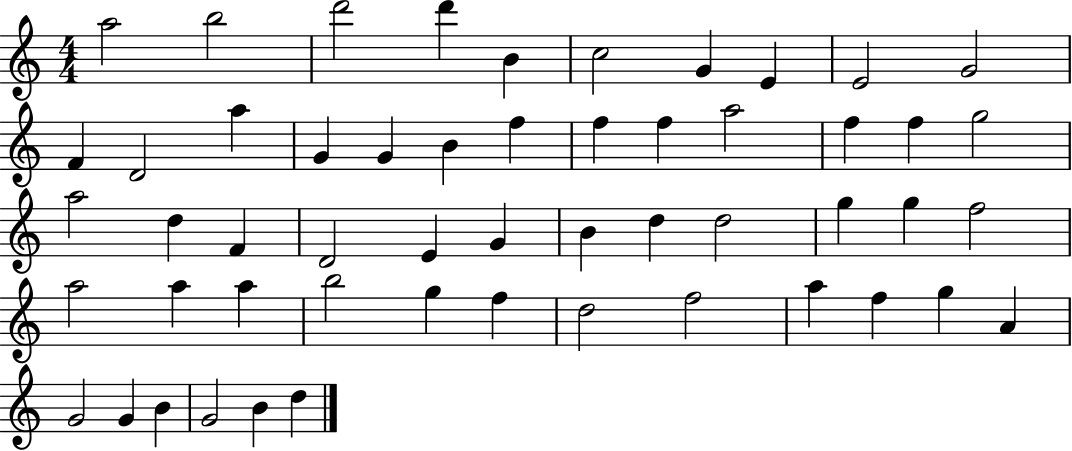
{
  \clef treble
  \numericTimeSignature
  \time 4/4
  \key c \major
  a''2 b''2 | d'''2 d'''4 b'4 | c''2 g'4 e'4 | e'2 g'2 | \break f'4 d'2 a''4 | g'4 g'4 b'4 f''4 | f''4 f''4 a''2 | f''4 f''4 g''2 | \break a''2 d''4 f'4 | d'2 e'4 g'4 | b'4 d''4 d''2 | g''4 g''4 f''2 | \break a''2 a''4 a''4 | b''2 g''4 f''4 | d''2 f''2 | a''4 f''4 g''4 a'4 | \break g'2 g'4 b'4 | g'2 b'4 d''4 | \bar "|."
}